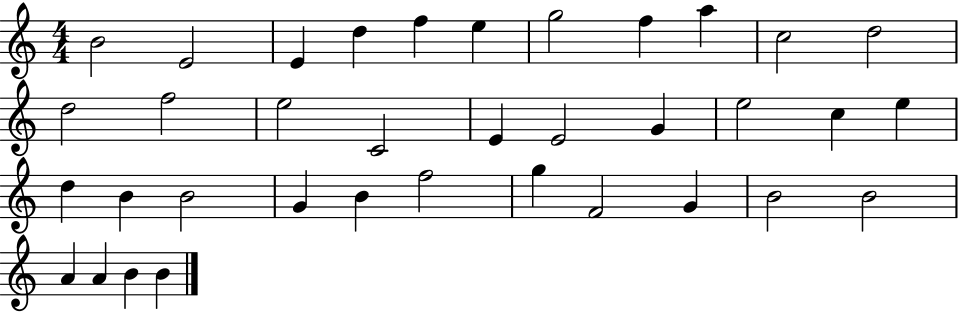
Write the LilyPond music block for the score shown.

{
  \clef treble
  \numericTimeSignature
  \time 4/4
  \key c \major
  b'2 e'2 | e'4 d''4 f''4 e''4 | g''2 f''4 a''4 | c''2 d''2 | \break d''2 f''2 | e''2 c'2 | e'4 e'2 g'4 | e''2 c''4 e''4 | \break d''4 b'4 b'2 | g'4 b'4 f''2 | g''4 f'2 g'4 | b'2 b'2 | \break a'4 a'4 b'4 b'4 | \bar "|."
}